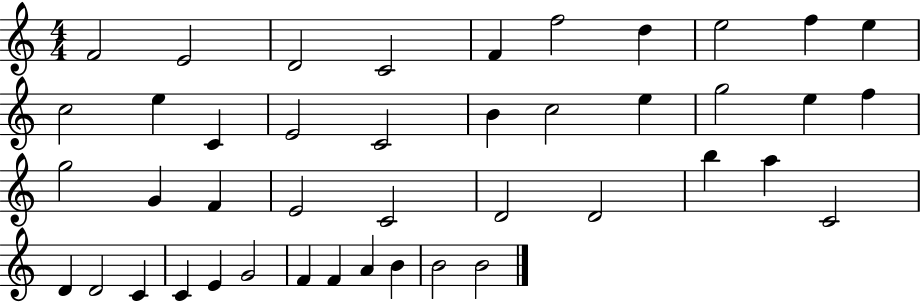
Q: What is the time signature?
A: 4/4